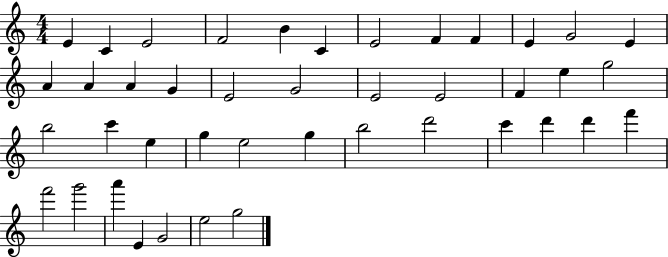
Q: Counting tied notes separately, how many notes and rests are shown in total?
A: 42